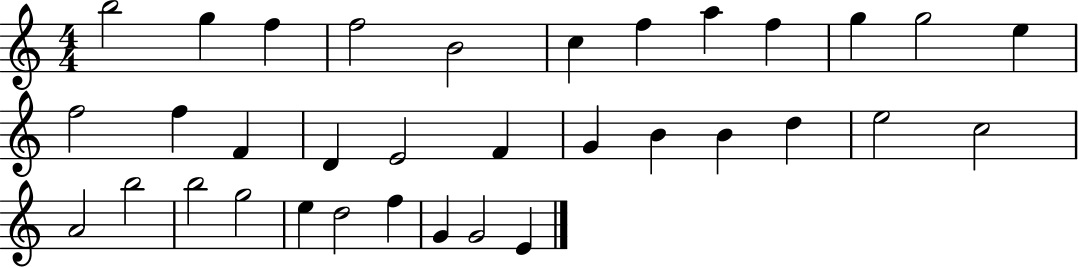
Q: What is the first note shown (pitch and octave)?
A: B5